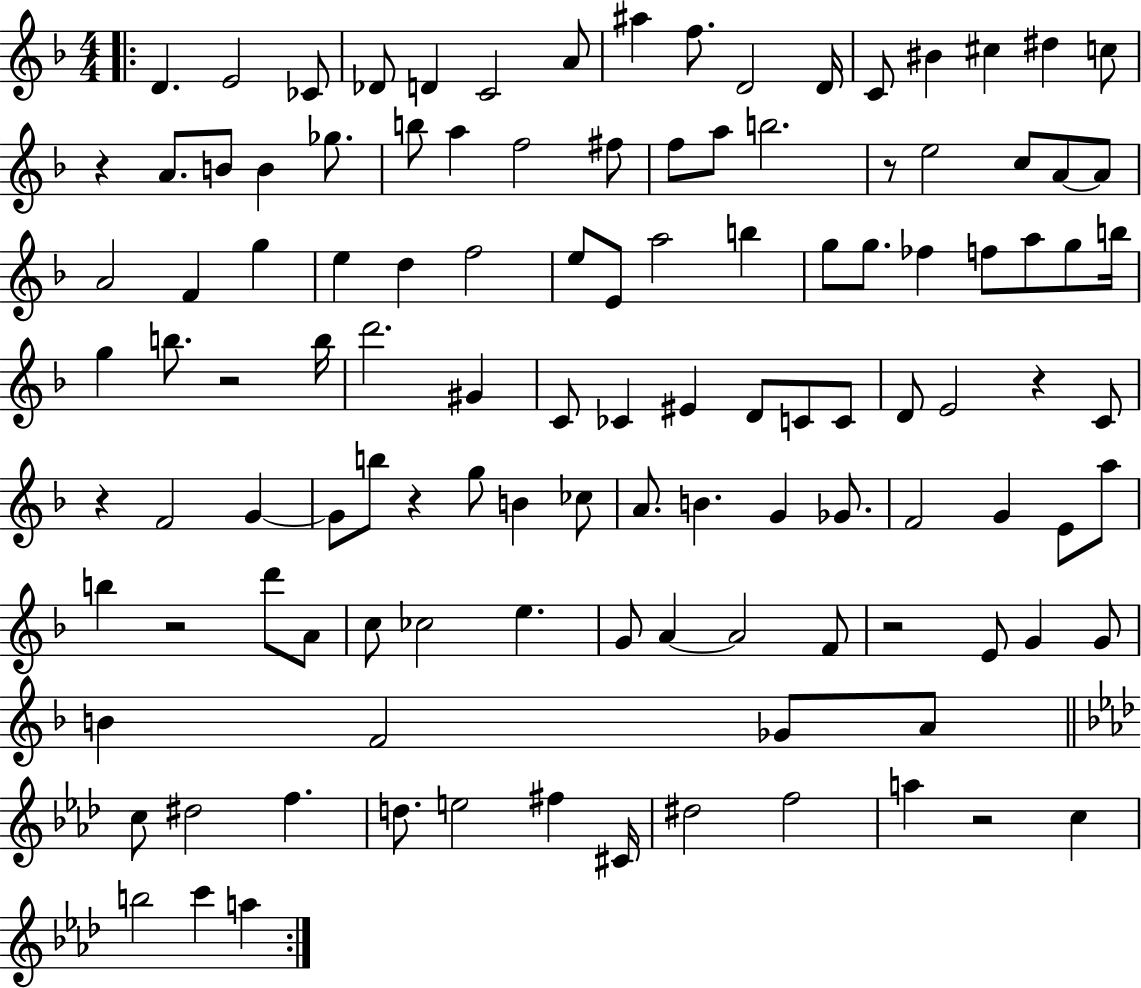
{
  \clef treble
  \numericTimeSignature
  \time 4/4
  \key f \major
  \repeat volta 2 { \bar ".|:" d'4. e'2 ces'8 | des'8 d'4 c'2 a'8 | ais''4 f''8. d'2 d'16 | c'8 bis'4 cis''4 dis''4 c''8 | \break r4 a'8. b'8 b'4 ges''8. | b''8 a''4 f''2 fis''8 | f''8 a''8 b''2. | r8 e''2 c''8 a'8~ a'8 | \break a'2 f'4 g''4 | e''4 d''4 f''2 | e''8 e'8 a''2 b''4 | g''8 g''8. fes''4 f''8 a''8 g''8 b''16 | \break g''4 b''8. r2 b''16 | d'''2. gis'4 | c'8 ces'4 eis'4 d'8 c'8 c'8 | d'8 e'2 r4 c'8 | \break r4 f'2 g'4~ | g'8 b''8 r4 g''8 b'4 ces''8 | a'8. b'4. g'4 ges'8. | f'2 g'4 e'8 a''8 | \break b''4 r2 d'''8 a'8 | c''8 ces''2 e''4. | g'8 a'4~ a'2 f'8 | r2 e'8 g'4 g'8 | \break b'4 f'2 ges'8 a'8 | \bar "||" \break \key aes \major c''8 dis''2 f''4. | d''8. e''2 fis''4 cis'16 | dis''2 f''2 | a''4 r2 c''4 | \break b''2 c'''4 a''4 | }
}